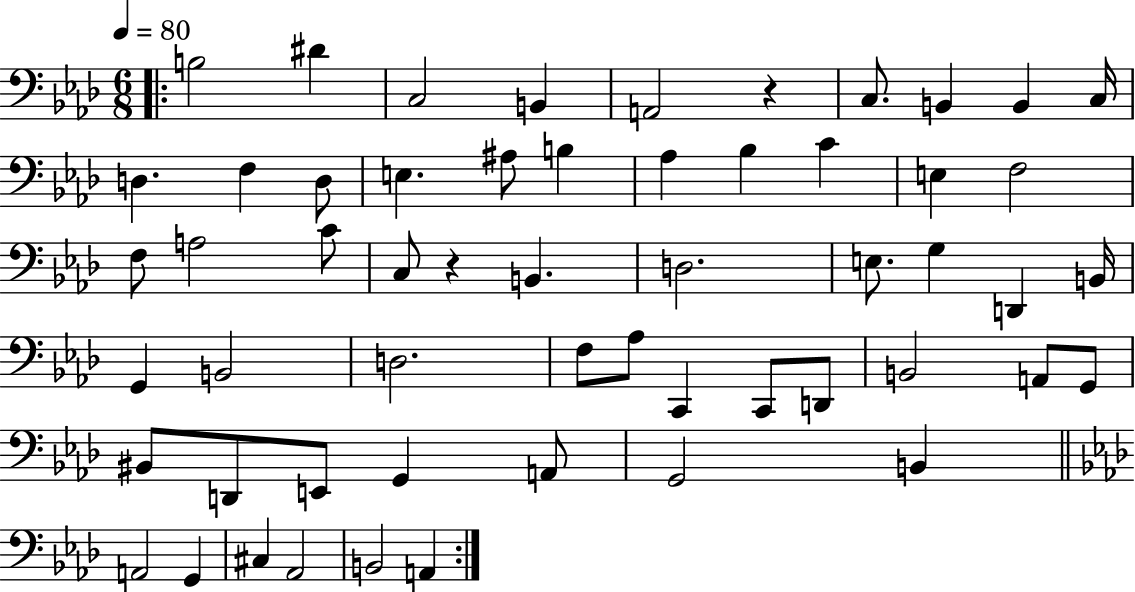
B3/h D#4/q C3/h B2/q A2/h R/q C3/e. B2/q B2/q C3/s D3/q. F3/q D3/e E3/q. A#3/e B3/q Ab3/q Bb3/q C4/q E3/q F3/h F3/e A3/h C4/e C3/e R/q B2/q. D3/h. E3/e. G3/q D2/q B2/s G2/q B2/h D3/h. F3/e Ab3/e C2/q C2/e D2/e B2/h A2/e G2/e B#2/e D2/e E2/e G2/q A2/e G2/h B2/q A2/h G2/q C#3/q Ab2/h B2/h A2/q